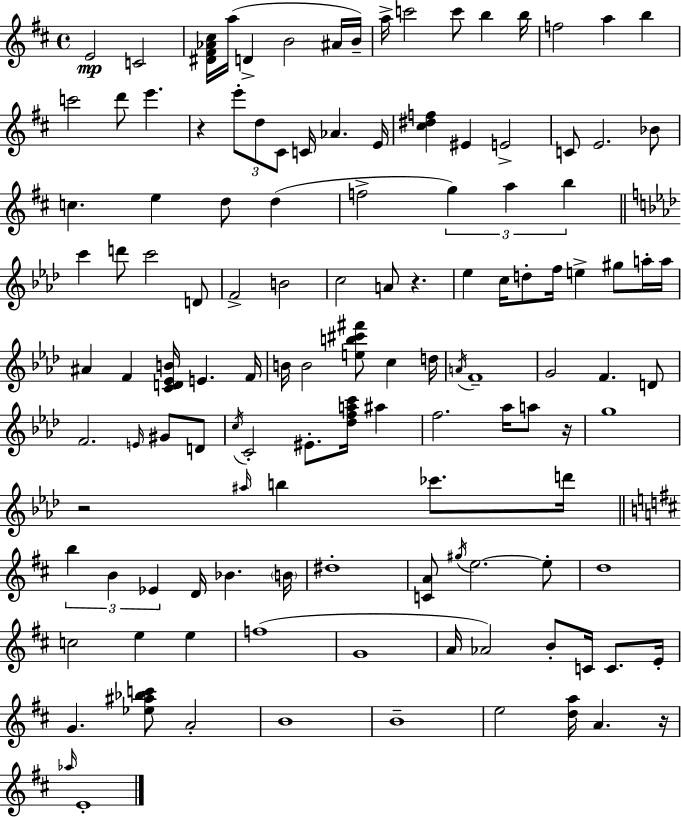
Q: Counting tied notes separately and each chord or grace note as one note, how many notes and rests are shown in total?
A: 125